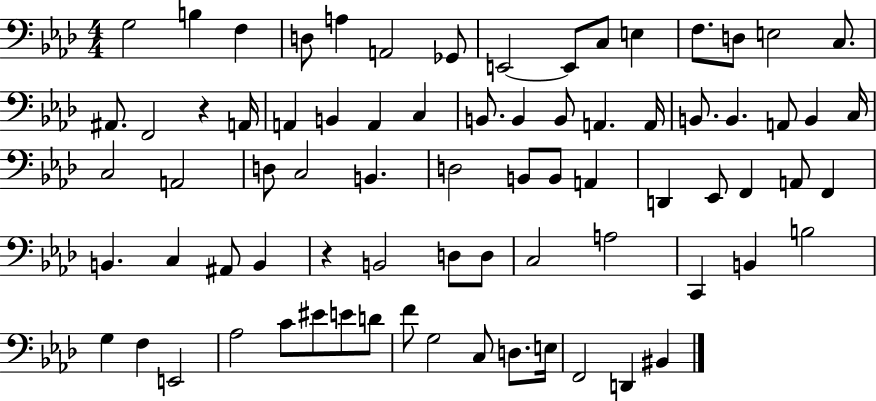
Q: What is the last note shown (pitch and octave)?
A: B#2